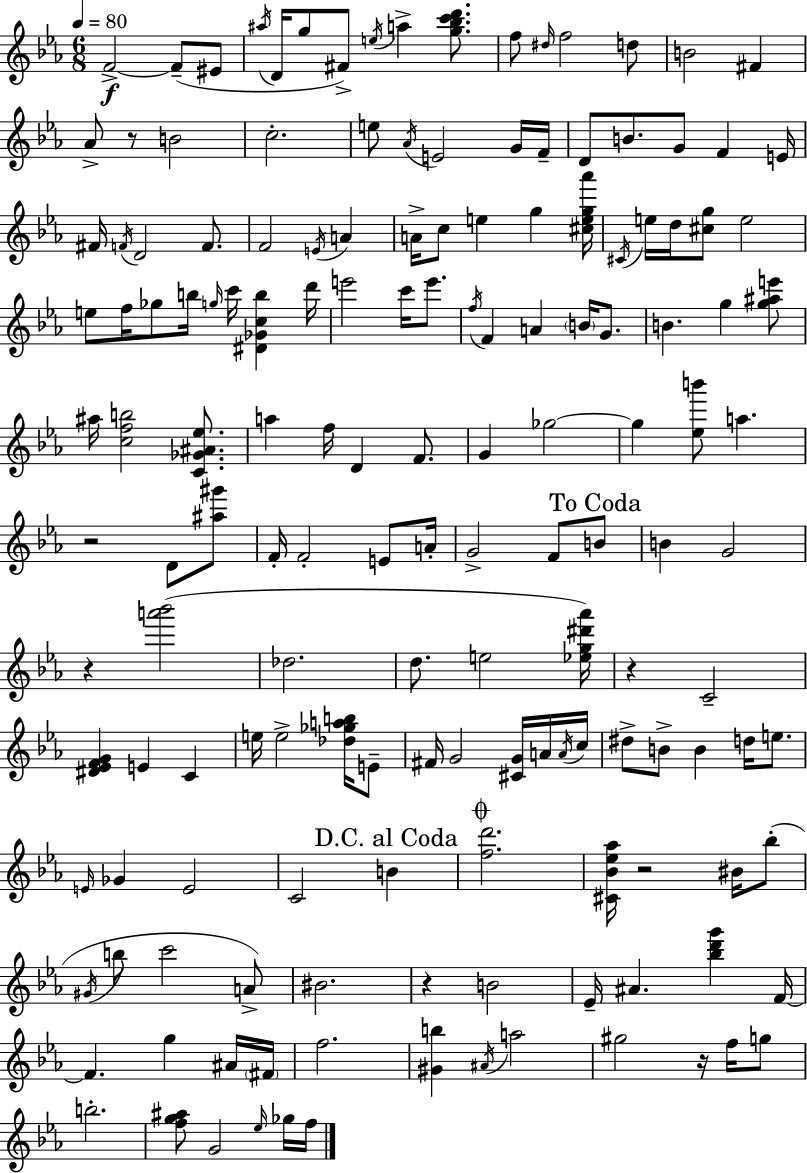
{
  \clef treble
  \numericTimeSignature
  \time 6/8
  \key ees \major
  \tempo 4 = 80
  f'2->~\f f'8--( eis'8 | \acciaccatura { ais''16 } d'16 g''8 fis'8->) \acciaccatura { e''16 } a''4-> <g'' bes'' c''' d'''>8. | f''8 \grace { dis''16 } f''2 d''8 | b'2 fis'4 | \break aes'8-> r8 b'2 | c''2.-. | e''8 \acciaccatura { aes'16 } e'2 g'16 f'16-- | d'8 b'8. g'8 f'4 e'16 | \break fis'16 \acciaccatura { f'16 } d'2 f'8. | f'2 \acciaccatura { e'16 } a'4 | a'16-> c''8 e''4 g''4 <cis'' e'' g'' aes'''>16 | \acciaccatura { cis'16 } e''16 d''16 <cis'' g''>8 e''2 | \break e''8 f''16 ges''8 b''16 \grace { g''16 } c'''16 <dis' ges' c'' b''>4 d'''16 | e'''2 c'''16 e'''8. | \acciaccatura { f''16 } f'4 a'4 \parenthesize b'16 g'8. | b'4. g''4 <g'' ais'' e'''>8 | \break ais''16 <c'' f'' b''>2 <c' ges' ais' ees''>8. | a''4 f''16 d'4 f'8. | g'4 ges''2~ | ges''4 <ees'' b'''>8 a''4. | \break r2 d'8 <ais'' gis'''>8 | f'16-. f'2-. e'8 a'16-. | g'2-> f'8 b'8 | \once \override Score.RehearsalMark.break-visibility = #begin-of-line-invisible \once \override Score.RehearsalMark.self-alignment-X = #RIGHT \mark "To Coda" b'4 g'2 | \break r4 <a''' bes'''>2( | des''2. | d''8. e''2 <ees'' g'' dis''' aes'''>16) | r4 c'2-- | \break <dis' ees' f' g'>4 e'4 c'4 | e''16 e''2-> <des'' ges'' a'' b''>16 e'8-- | fis'16 g'2 <cis' g'>16 a'16 \acciaccatura { a'16 } c''16 | dis''8-> b'8-> b'4 d''16 e''8. | \break \grace { e'16 } ges'4 e'2 | c'2 b'4 | \once \override Score.RehearsalMark.break-visibility = #begin-of-line-invisible \once \override Score.RehearsalMark.self-alignment-X = #RIGHT \mark "D.C. al Coda" <>^\markup { \musicglyph "scripts.coda" } <f'' d'''>2. | <cis' bes' ees'' aes''>16 r2 bis'16 bes''8-.( | \break \acciaccatura { gis'16 } b''8 c'''2 a'8->) | bis'2. | r4 b'2 | ees'16-- ais'4. <bes'' d''' g'''>4 f'16~ | \break f'4. g''4 ais'16 \parenthesize fis'16 | f''2. | <gis' b''>4 \acciaccatura { ais'16 } a''2 | gis''2 r16 f''16 g''8 | \break b''2.-. | <f'' g'' ais''>8 g'2 \grace { ees''16 } ges''16 f''16 | \bar "|."
}